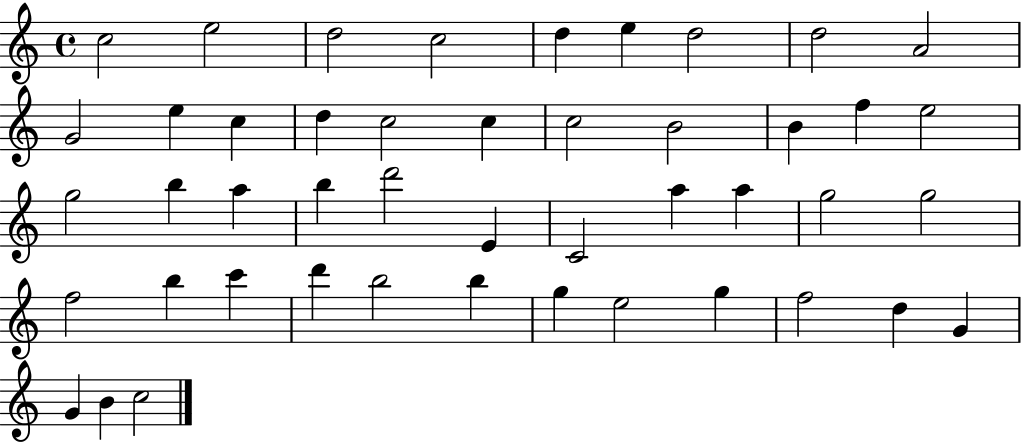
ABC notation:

X:1
T:
M:C
L:1/8
K:C
c4 e4 | d4 c4 | d2 e2 d4 | d4 A4 |
G4 e2 c2 | d2 c4 c2 | c4 B4 | B2 f2 e4 |
g4 b2 a2 | b2 d'4 E2 | C4 a2 a2 | g4 g4 |
f4 b2 c'2 | d'2 b4 b2 | g2 e4 g2 | f4 d2 G2 |
G2 B2 c4 |]